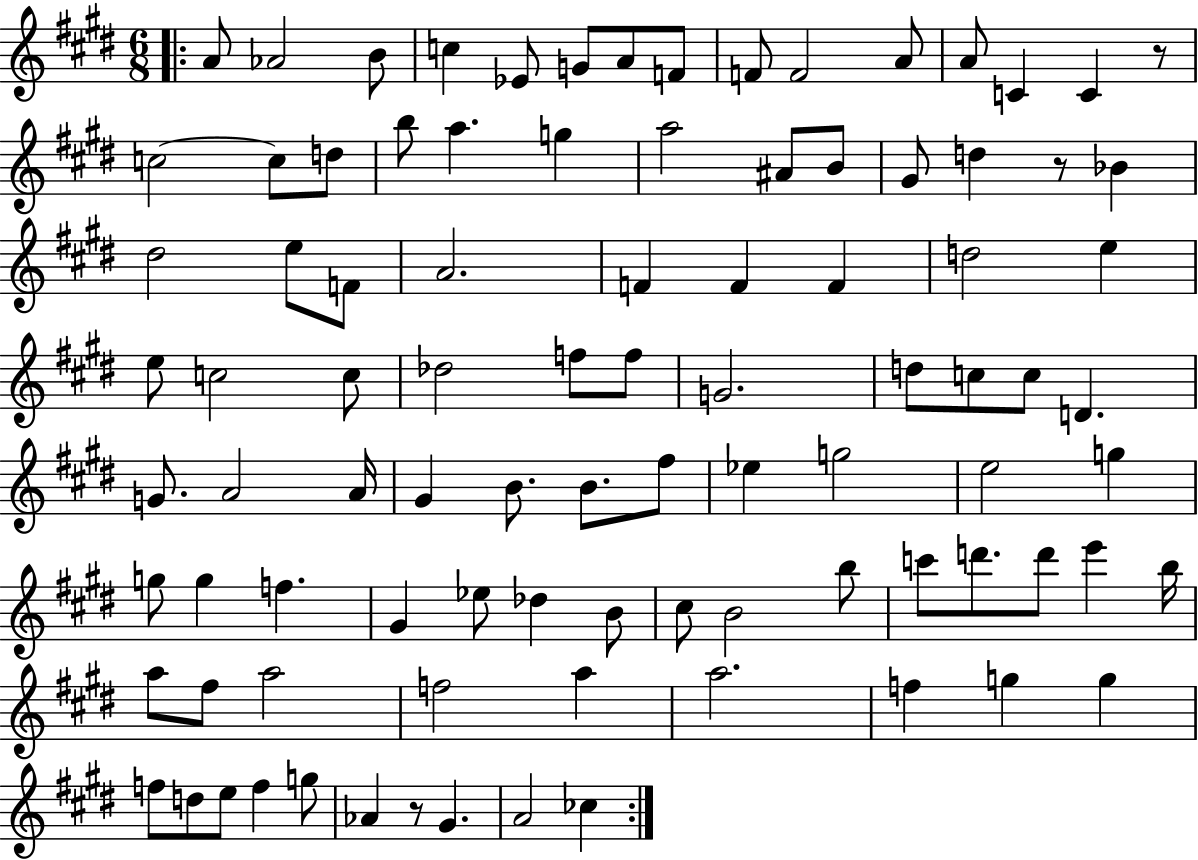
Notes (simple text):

A4/e Ab4/h B4/e C5/q Eb4/e G4/e A4/e F4/e F4/e F4/h A4/e A4/e C4/q C4/q R/e C5/h C5/e D5/e B5/e A5/q. G5/q A5/h A#4/e B4/e G#4/e D5/q R/e Bb4/q D#5/h E5/e F4/e A4/h. F4/q F4/q F4/q D5/h E5/q E5/e C5/h C5/e Db5/h F5/e F5/e G4/h. D5/e C5/e C5/e D4/q. G4/e. A4/h A4/s G#4/q B4/e. B4/e. F#5/e Eb5/q G5/h E5/h G5/q G5/e G5/q F5/q. G#4/q Eb5/e Db5/q B4/e C#5/e B4/h B5/e C6/e D6/e. D6/e E6/q B5/s A5/e F#5/e A5/h F5/h A5/q A5/h. F5/q G5/q G5/q F5/e D5/e E5/e F5/q G5/e Ab4/q R/e G#4/q. A4/h Cb5/q